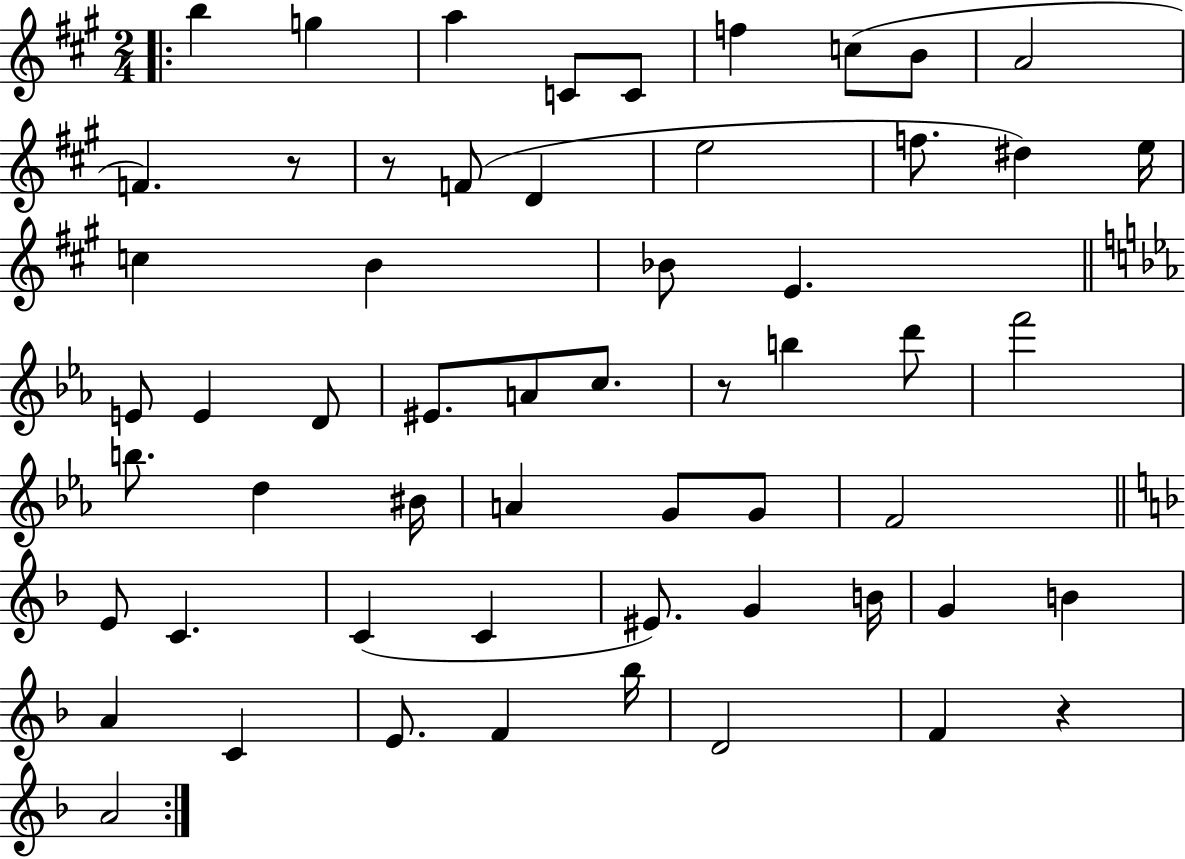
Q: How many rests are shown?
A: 4